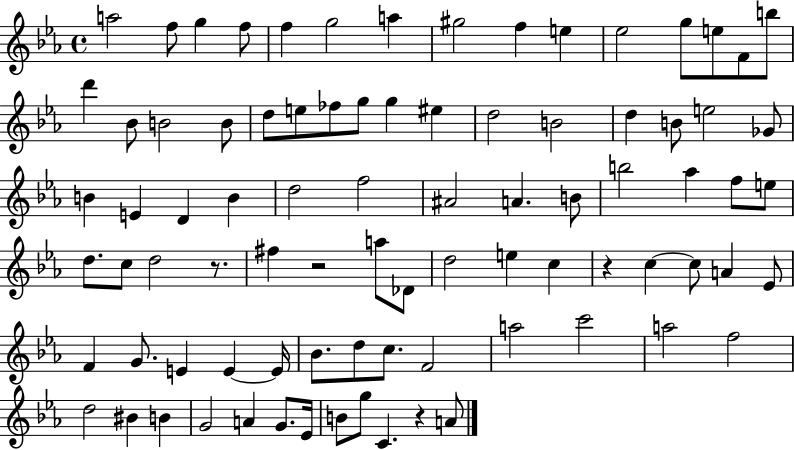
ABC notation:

X:1
T:
M:C
L:1/8
K:Eb
=a4 f g2 f | f2 g4 =a2 | ^g4 f2 =e2 | e4 g =e F =b |
d'2 B =B4 =B | d =e _f g g2 ^e2 | d4 =B4 | d2 =B =e4 _G |
=B2 =E2 D2 =B2 | d4 f4 | ^A4 =A3 =B | =b4 a2 f =e |
d3/2 c d4 z3/2 | ^f2 z4 =a _D | d4 =e2 c2 | z2 c2- c =A2 E |
F2 G3/2 =E2 =E2- =E/2 | B3/2 d c3/2 F4 | =a4 c'4 | =a4 f4 |
d4 ^B2 =B2 | G4 =A2 G3/2 E/2 | =B g C3 z2 =A |]